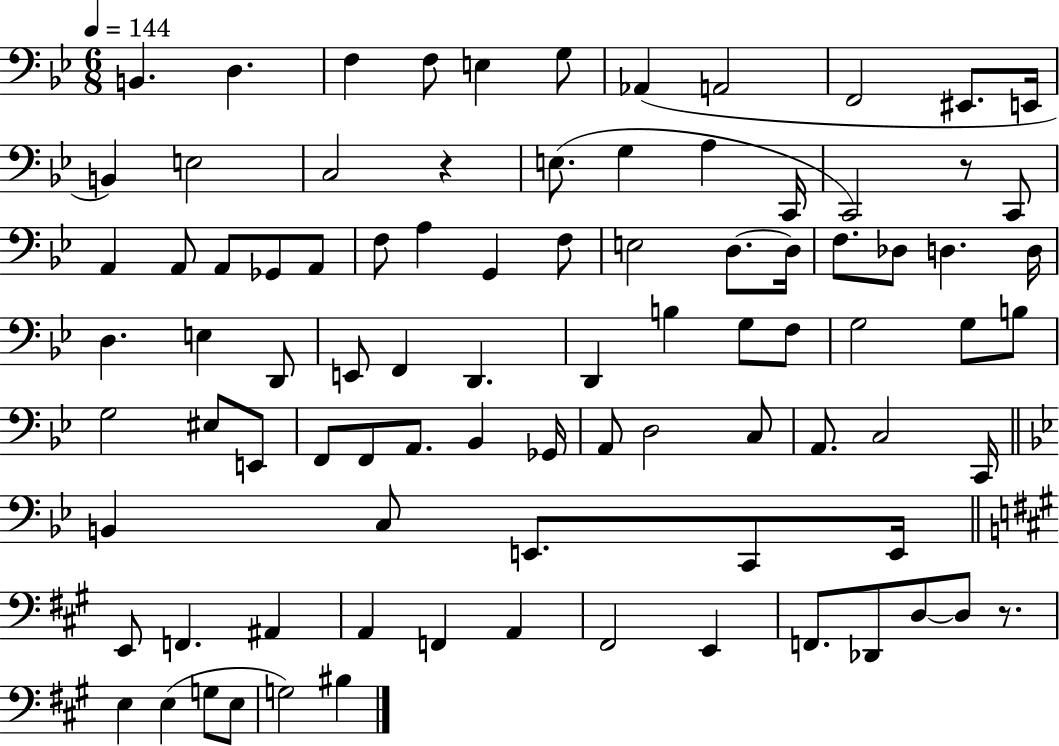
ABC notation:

X:1
T:
M:6/8
L:1/8
Q:1/4=144
K:Bb clef=bass
=B,,3 D,3 | F,2 F, =E,2 G, | (_A,,2 =A,,4 | F,,4 ^E,,3/2 =E,,/2 |
=B,,2) =E,4 | C,4 z2 | (=E,3/2 G,2 A,2 C,,/2 | C,,4) z C,, |
A,,2 A,, A,, _G,, A,, | F, A,2 G,,2 F, | =E,4 D,3/2- D,/2 | F,3/2 _D, =D,3 =D,/2 |
D,3 =E,2 D,, | =E,, F,,2 D,,3 | D,,2 =B,2 G, F, | G,4 G, =B, |
G,4 ^E, =E,, | F,, F,, A,,3/2 B,,2 _G,,/2 | A,, D,4 C, | A,,3/2 C,4 C,,/2 ||
K:Gm clef=bass
=B,,2 C, =E,,3/2 C,, =E,,/2 ||
K:A clef=bass
E,, =F,,3 ^A,,2 | A,,2 =F,,2 A,,2 | F,,4 E,,2 | =F,,3/2 _D,, =D,- =D, z3/2 |
E,2 (E,2 =G, E, | =G,4) ^B,2 |]